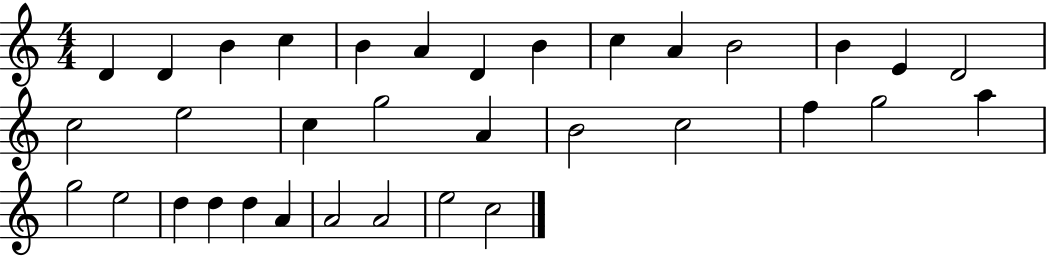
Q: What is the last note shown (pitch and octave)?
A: C5